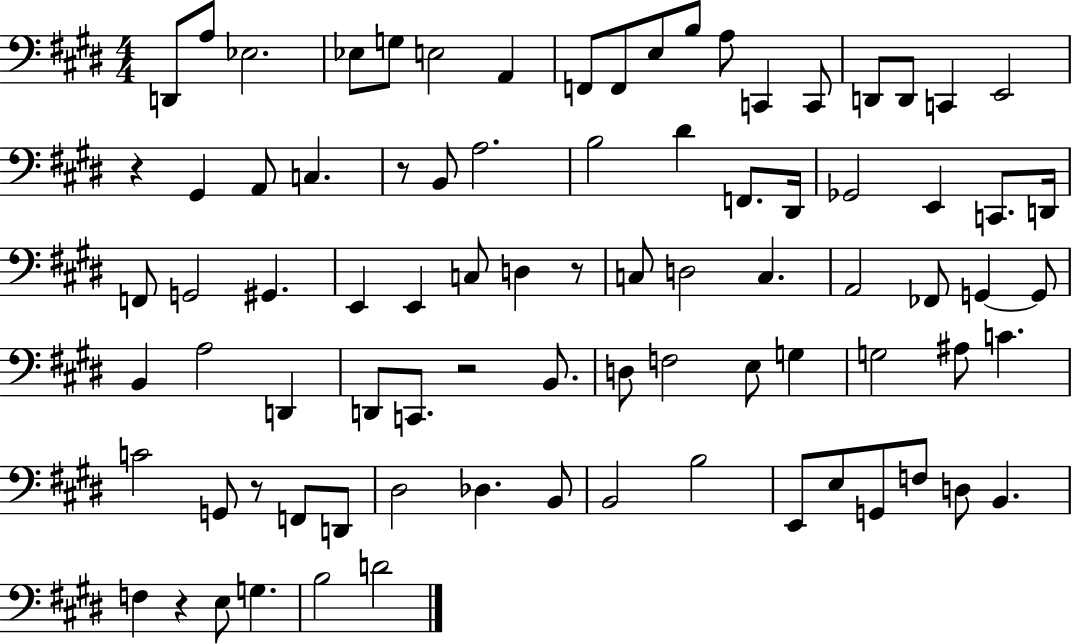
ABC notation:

X:1
T:
M:4/4
L:1/8
K:E clef=bass
=D,, A, _E,6 | _E, =G, =E,4 A,,2 | =F,, =F,, E, B, A, =C,,2 =C,, | =D,, =D,, =C,,2 E,,4 |
z2 G,,2 A,, =C,3 | z B,, A,6 | B,4 D2 =F,,3/2 D,,/2 | _G,,4 E,,2 =C,,3/2 =D,,/2 |
=F,, =G,,4 ^G,,3 | E,,2 E,,2 =C, =D,2 z | =C, =D,4 =C,3 | A,,4 _F,, =G,,2- =G,, |
B,,2 A,4 =D,,2 | =D,, =C,,3/2 z4 B,,3/2 | =D, =F,4 E, =G,2 | =G,4 ^A, =C3 |
=C4 =G,, z =F,, =D,, | D,4 _D,3 B,, | B,,4 B,4 | E,, E, =G,, =F, =D, B,,3 |
=F,2 z2 E, =G,3 | B,4 =D4 |]